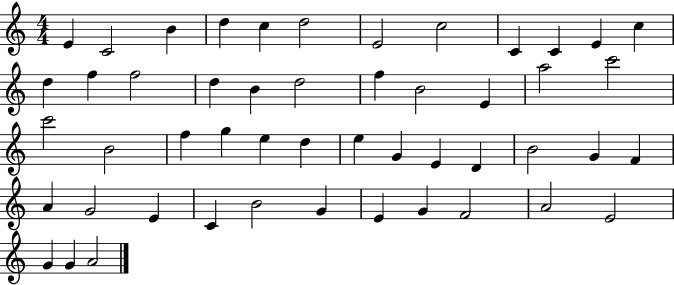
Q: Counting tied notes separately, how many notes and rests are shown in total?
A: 50